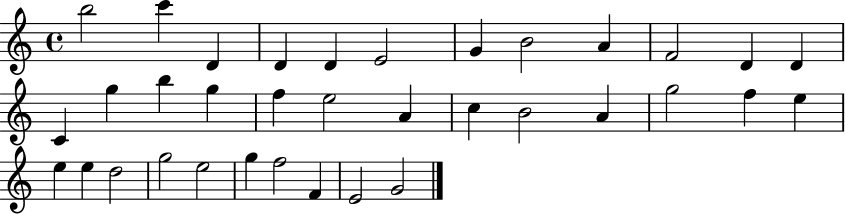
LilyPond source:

{
  \clef treble
  \time 4/4
  \defaultTimeSignature
  \key c \major
  b''2 c'''4 d'4 | d'4 d'4 e'2 | g'4 b'2 a'4 | f'2 d'4 d'4 | \break c'4 g''4 b''4 g''4 | f''4 e''2 a'4 | c''4 b'2 a'4 | g''2 f''4 e''4 | \break e''4 e''4 d''2 | g''2 e''2 | g''4 f''2 f'4 | e'2 g'2 | \break \bar "|."
}